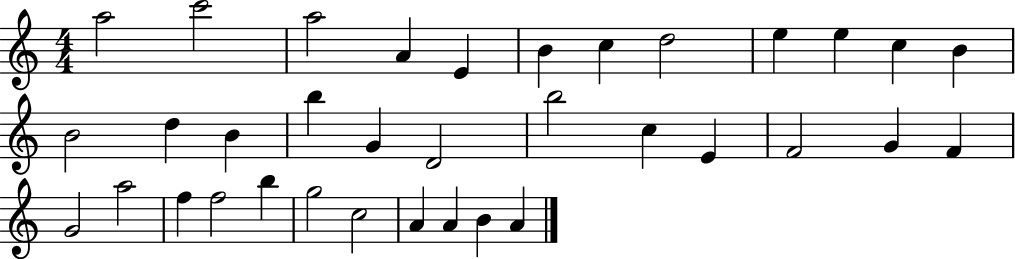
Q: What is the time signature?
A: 4/4